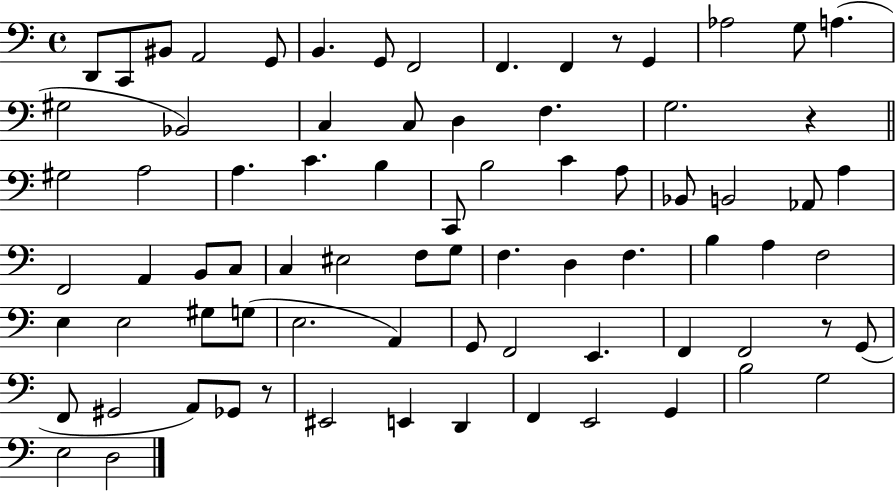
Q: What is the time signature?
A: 4/4